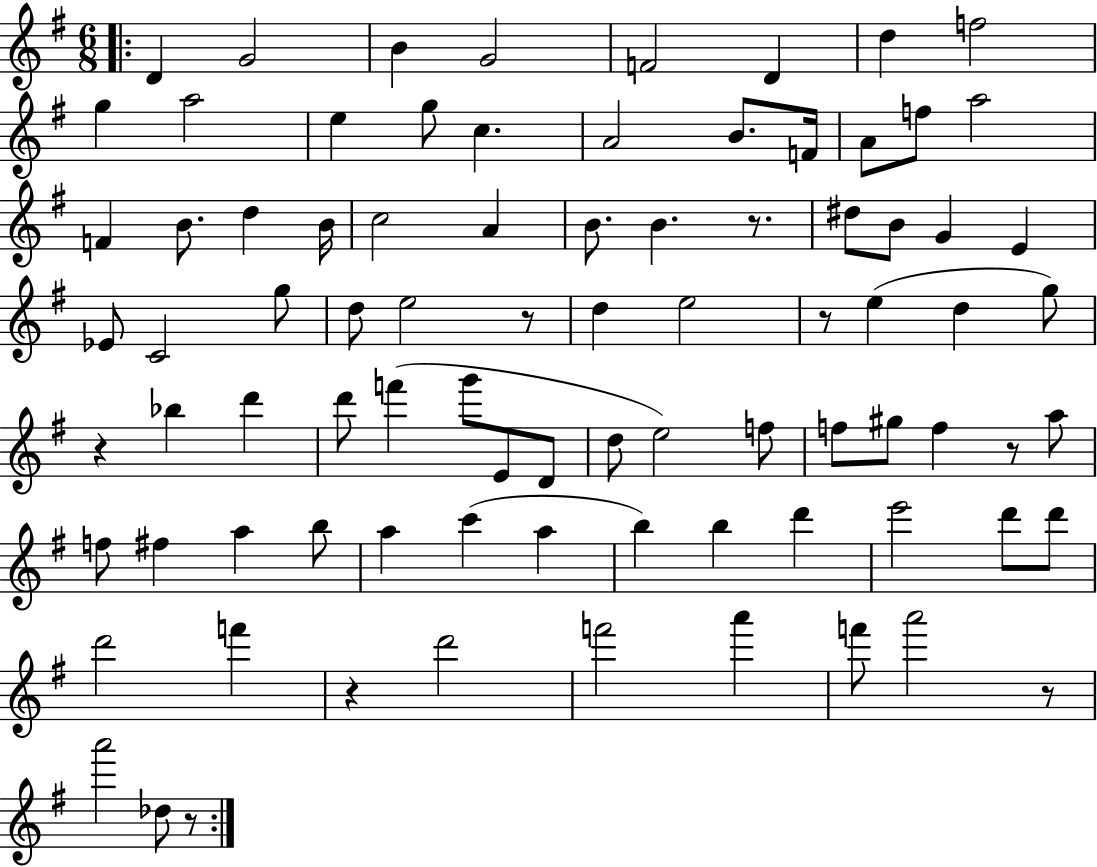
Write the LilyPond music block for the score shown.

{
  \clef treble
  \numericTimeSignature
  \time 6/8
  \key g \major
  \repeat volta 2 { \bar ".|:" d'4 g'2 | b'4 g'2 | f'2 d'4 | d''4 f''2 | \break g''4 a''2 | e''4 g''8 c''4. | a'2 b'8. f'16 | a'8 f''8 a''2 | \break f'4 b'8. d''4 b'16 | c''2 a'4 | b'8. b'4. r8. | dis''8 b'8 g'4 e'4 | \break ees'8 c'2 g''8 | d''8 e''2 r8 | d''4 e''2 | r8 e''4( d''4 g''8) | \break r4 bes''4 d'''4 | d'''8 f'''4( g'''8 e'8 d'8 | d''8 e''2) f''8 | f''8 gis''8 f''4 r8 a''8 | \break f''8 fis''4 a''4 b''8 | a''4 c'''4( a''4 | b''4) b''4 d'''4 | e'''2 d'''8 d'''8 | \break d'''2 f'''4 | r4 d'''2 | f'''2 a'''4 | f'''8 a'''2 r8 | \break a'''2 des''8 r8 | }
}